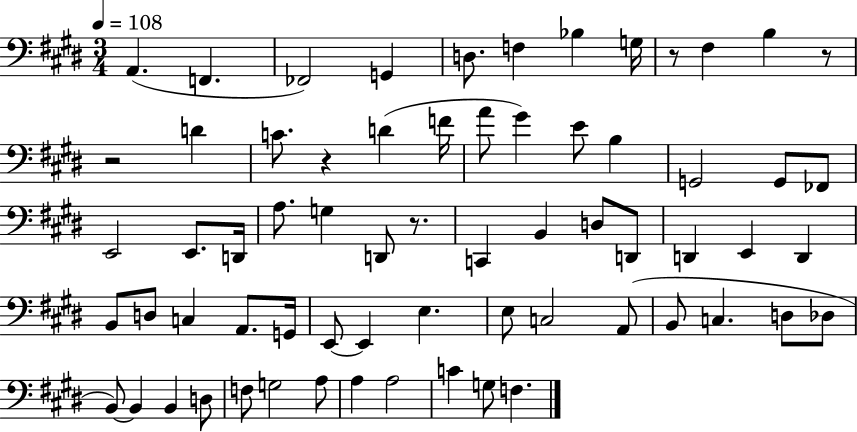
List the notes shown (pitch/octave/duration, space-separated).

A2/q. F2/q. Fb2/h G2/q D3/e. F3/q Bb3/q G3/s R/e F#3/q B3/q R/e R/h D4/q C4/e. R/q D4/q F4/s A4/e G#4/q E4/e B3/q G2/h G2/e Fb2/e E2/h E2/e. D2/s A3/e. G3/q D2/e R/e. C2/q B2/q D3/e D2/e D2/q E2/q D2/q B2/e D3/e C3/q A2/e. G2/s E2/e E2/q E3/q. E3/e C3/h A2/e B2/e C3/q. D3/e Db3/e B2/e B2/q B2/q D3/e F3/e G3/h A3/e A3/q A3/h C4/q G3/e F3/q.